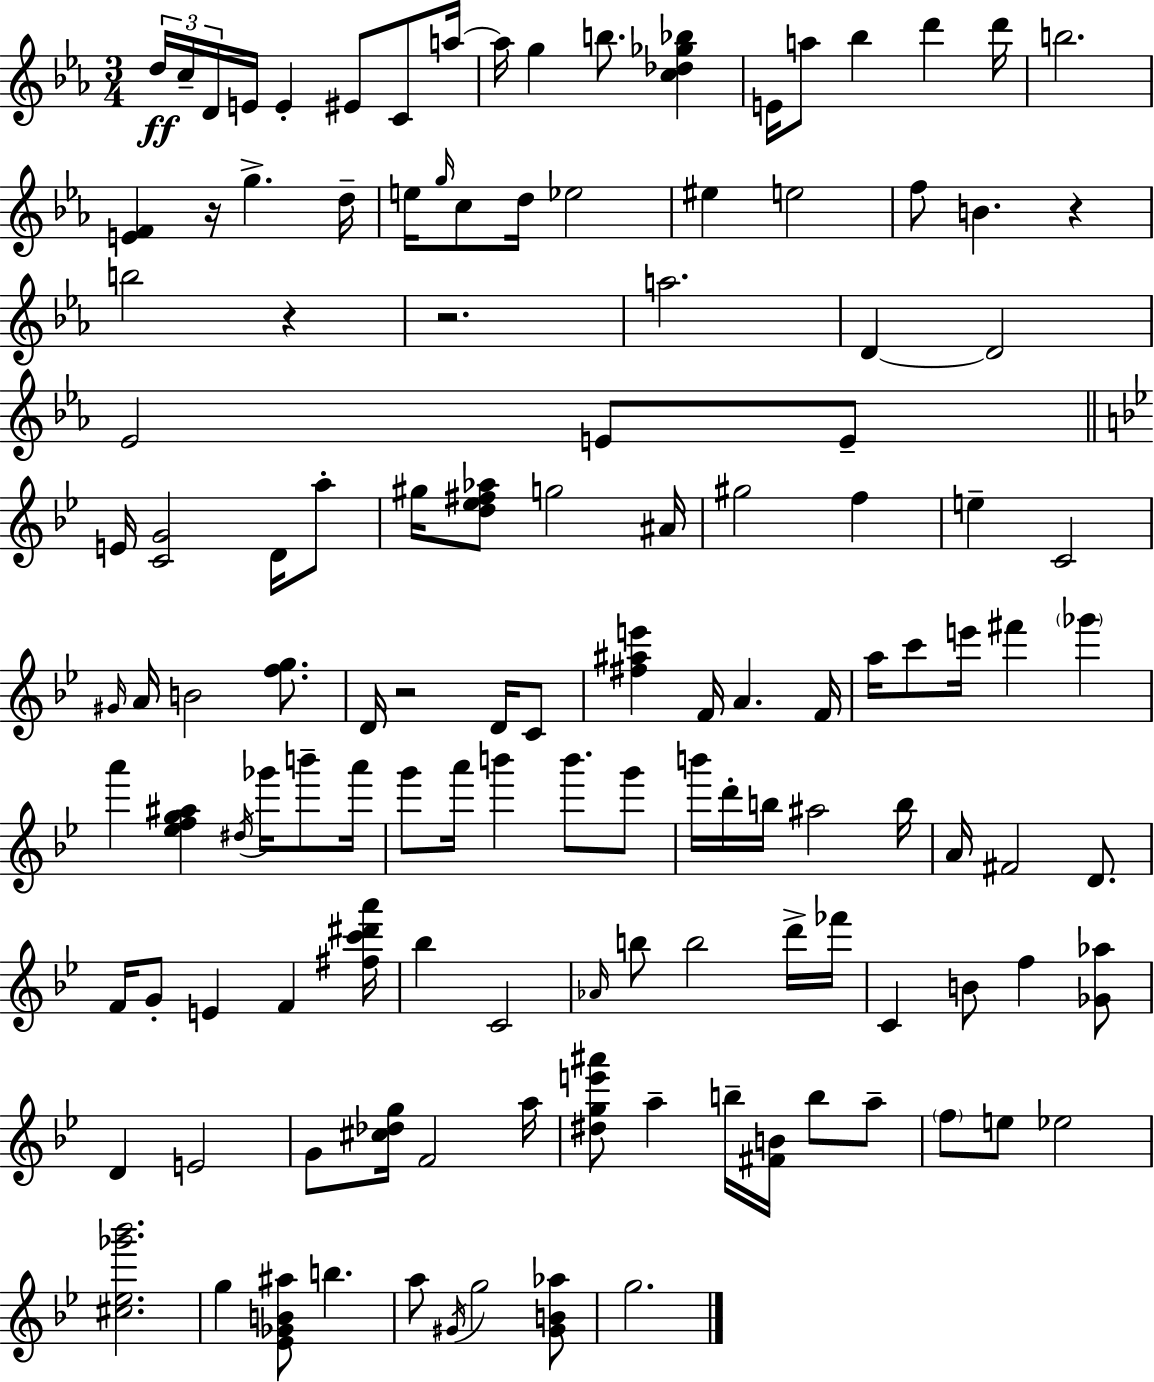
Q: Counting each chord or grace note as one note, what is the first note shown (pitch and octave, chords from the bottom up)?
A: D5